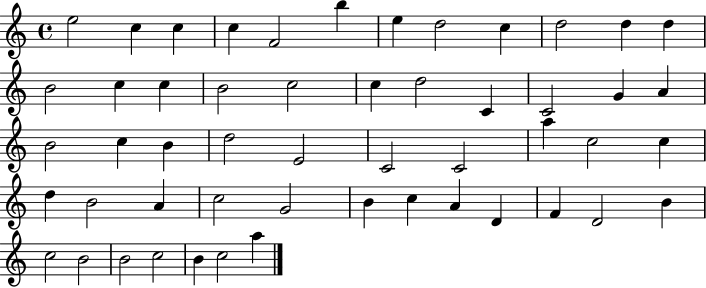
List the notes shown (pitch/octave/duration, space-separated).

E5/h C5/q C5/q C5/q F4/h B5/q E5/q D5/h C5/q D5/h D5/q D5/q B4/h C5/q C5/q B4/h C5/h C5/q D5/h C4/q C4/h G4/q A4/q B4/h C5/q B4/q D5/h E4/h C4/h C4/h A5/q C5/h C5/q D5/q B4/h A4/q C5/h G4/h B4/q C5/q A4/q D4/q F4/q D4/h B4/q C5/h B4/h B4/h C5/h B4/q C5/h A5/q